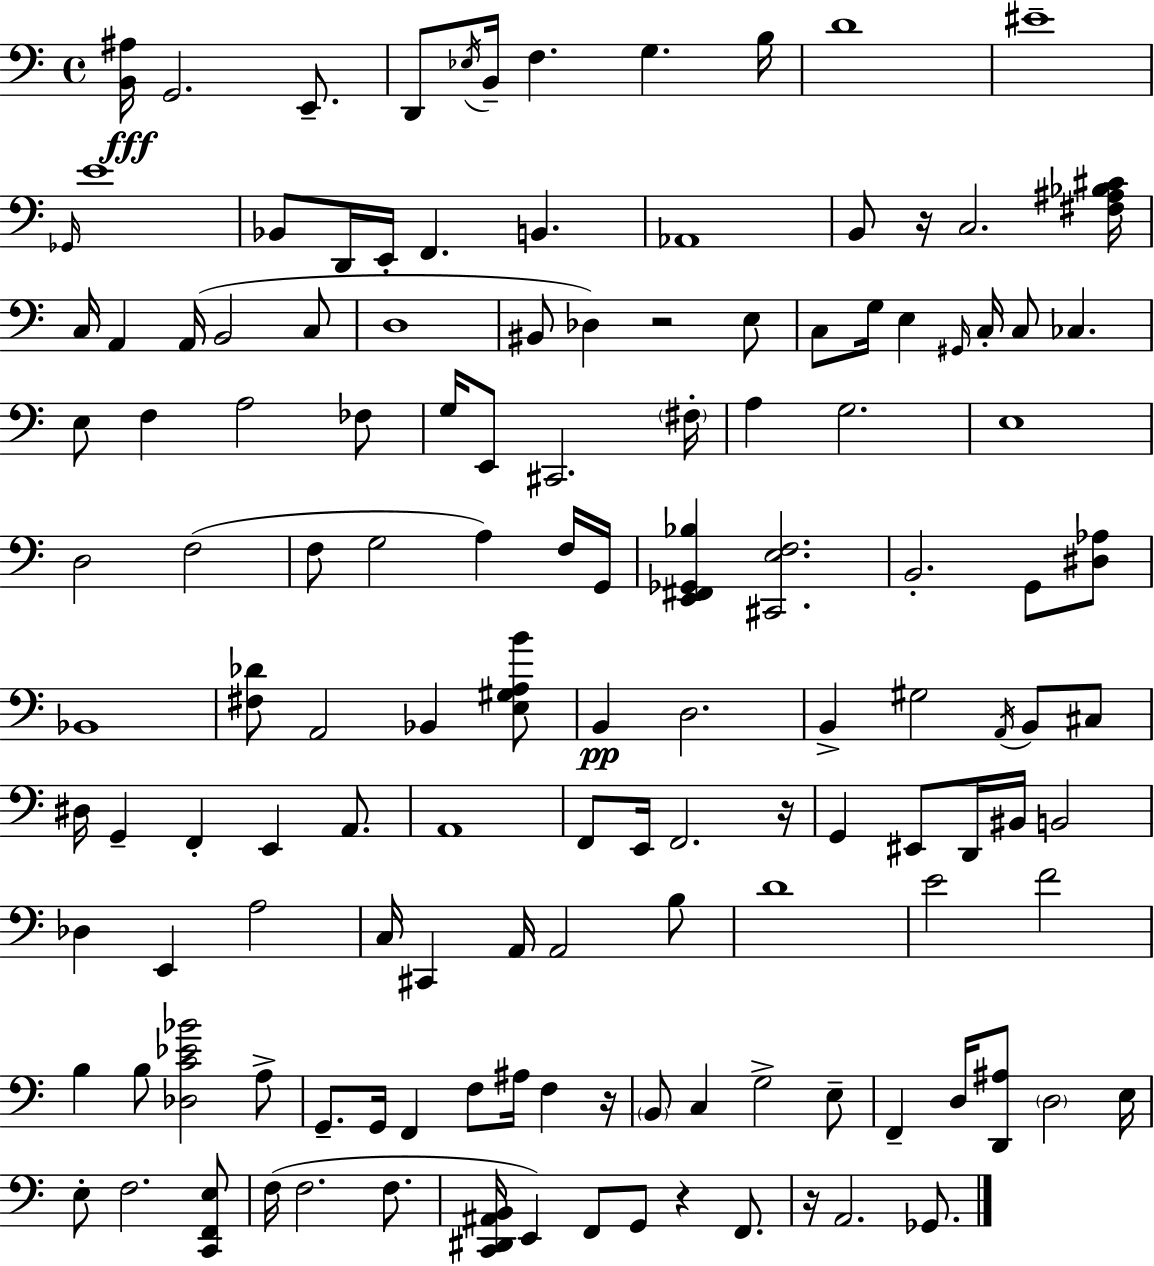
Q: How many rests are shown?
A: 6